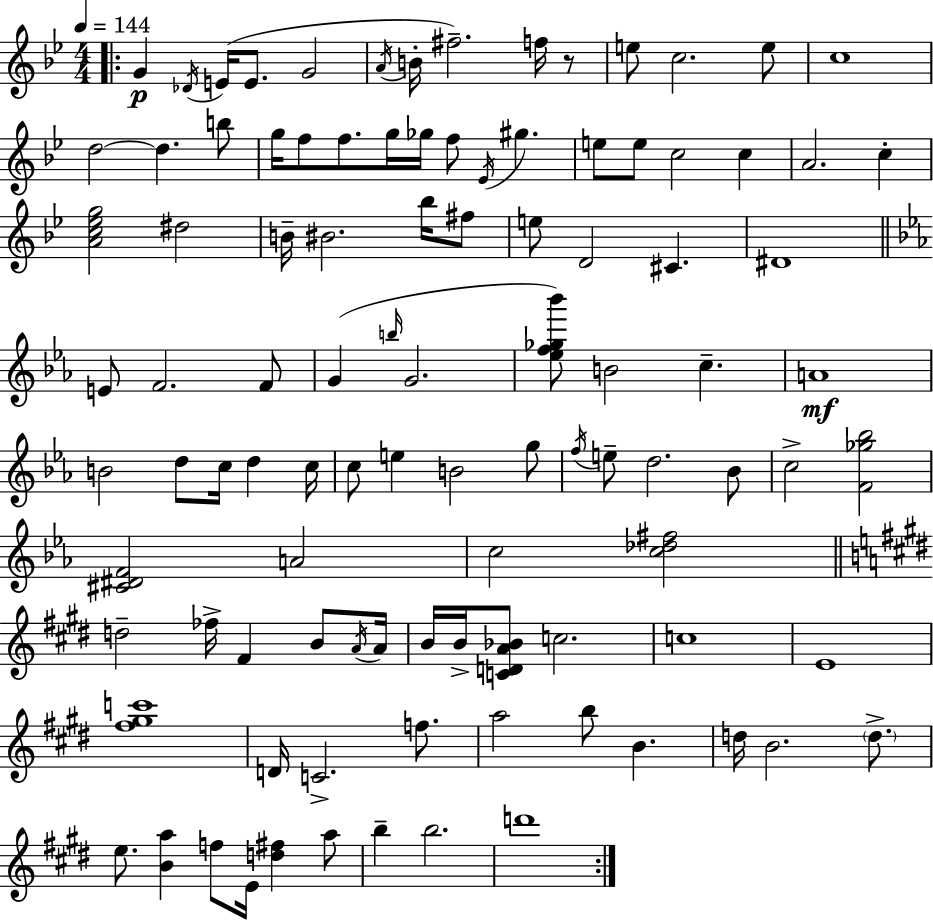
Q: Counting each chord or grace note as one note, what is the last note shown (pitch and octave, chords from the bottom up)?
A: D6